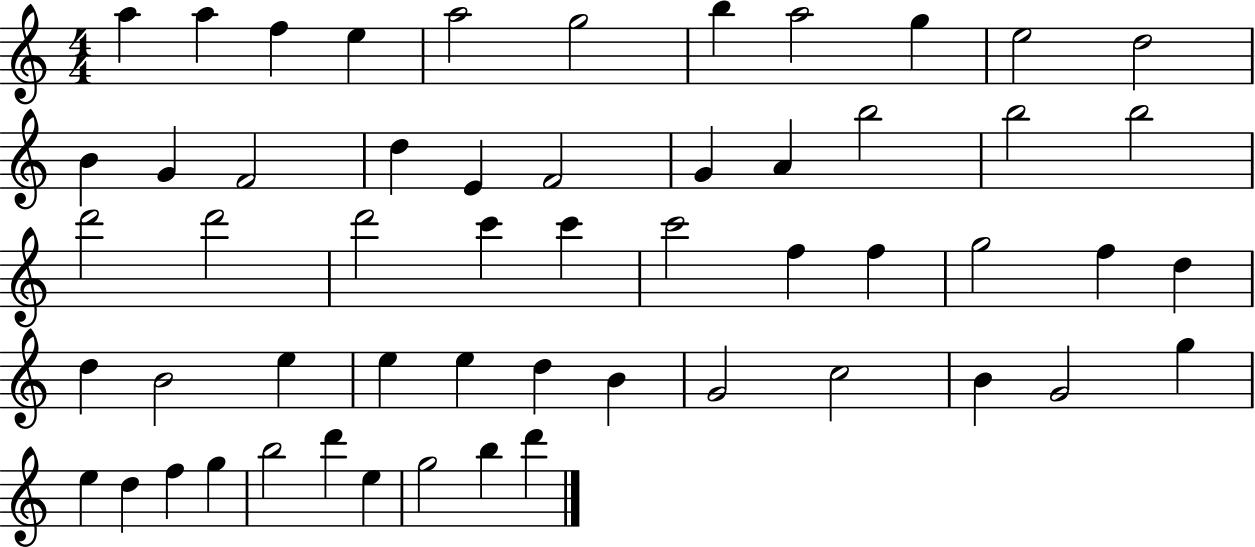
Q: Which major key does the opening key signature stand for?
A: C major